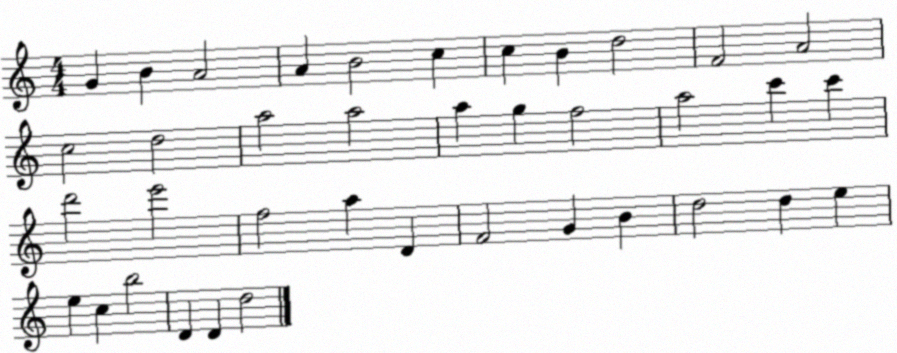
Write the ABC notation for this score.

X:1
T:
M:4/4
L:1/8
K:C
G2 B2 A4 | A2 B4 c2 | c2 B2 d4 | F4 A4 |
c4 d4 | a4 a4 | a2 g2 f4 | a4 c'2 c'2 |
d'4 e'4 | f4 a2 D2 | F4 G2 B2 | d4 d2 e2 |
e2 c2 b4 | D2 D2 d4 |]